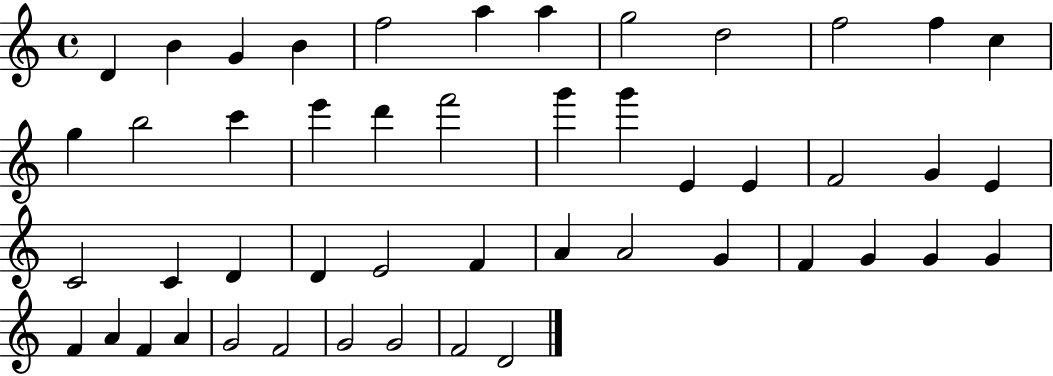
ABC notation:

X:1
T:
M:C
L:1/8
K:C
D2 B2 G2 B2 | f4 a2 a2 | g4 d4 | f4 f2 c2 |
g2 b4 c'2 | e'2 d'2 f'4 | g'2 g'2 E2 E2 | F4 G2 E2 |
C4 C2 D2 | D2 E4 F2 | A2 A4 G2 | F2 G2 G2 G2 |
F2 A2 F2 A2 | G4 F4 | G4 G4 | F4 D4 |]